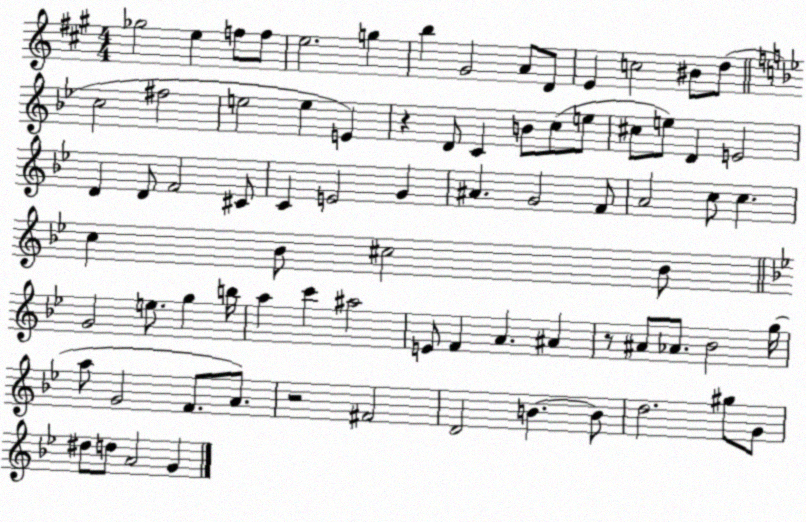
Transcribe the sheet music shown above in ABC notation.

X:1
T:
M:4/4
L:1/8
K:A
_g4 e2 =f =f | e6 =g2 | b2 G4 A D | E2 =c4 ^B (d ||
K:Bb
c4 ^f4 | =e4 =e2 =E2) | z2 D C2 =B (c =e | ^c =e) D2 =E4 |
D2 D F4 ^C | C2 =E4 G2 | ^A3 G4 F | A4 c c3 |
c2 B ^c4 B ||
K:Gm
G4 =e3/2 g2 =b/2 | a2 c'2 ^a4 | =E F2 A3 ^A2 | z ^A _A3/2 B4 (g/2 |
a G4 F3/2 A3/2) | z4 ^F4 | D4 =B3- =B | d6 ^g =G |
^d =d A4 G2 |]